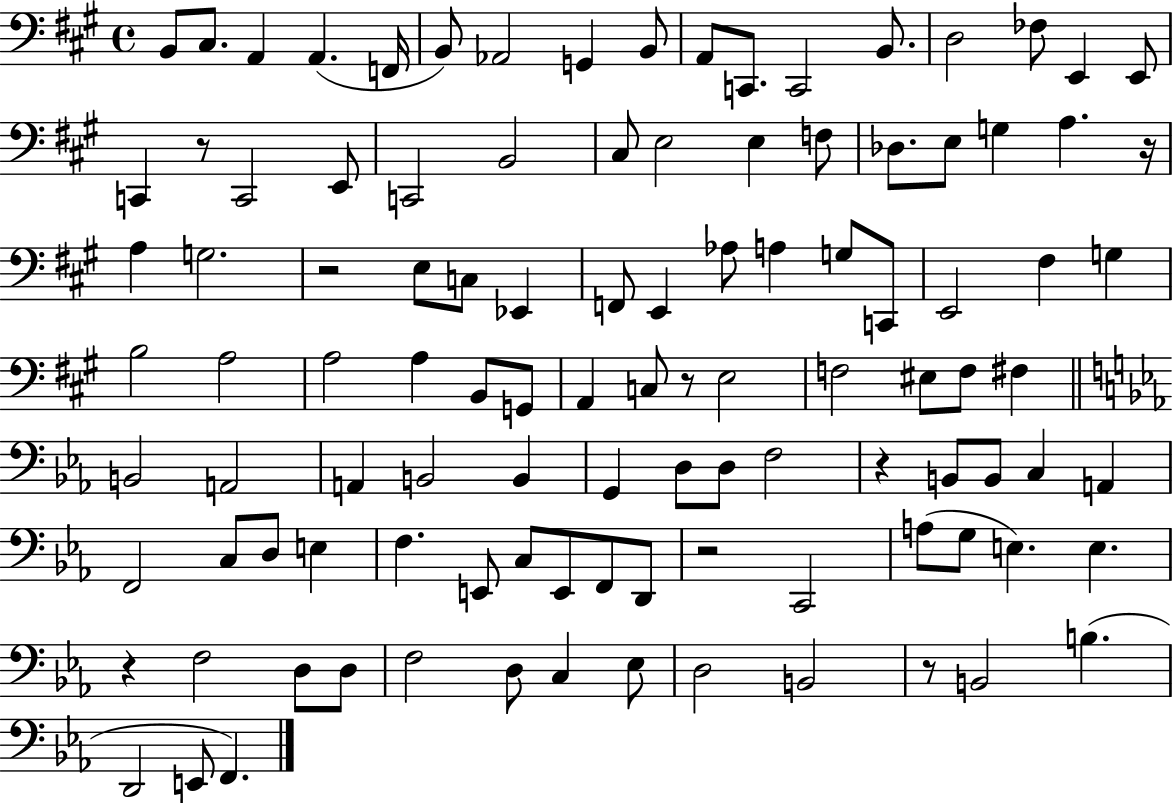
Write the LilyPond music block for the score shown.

{
  \clef bass
  \time 4/4
  \defaultTimeSignature
  \key a \major
  b,8 cis8. a,4 a,4.( f,16 | b,8) aes,2 g,4 b,8 | a,8 c,8. c,2 b,8. | d2 fes8 e,4 e,8 | \break c,4 r8 c,2 e,8 | c,2 b,2 | cis8 e2 e4 f8 | des8. e8 g4 a4. r16 | \break a4 g2. | r2 e8 c8 ees,4 | f,8 e,4 aes8 a4 g8 c,8 | e,2 fis4 g4 | \break b2 a2 | a2 a4 b,8 g,8 | a,4 c8 r8 e2 | f2 eis8 f8 fis4 | \break \bar "||" \break \key ees \major b,2 a,2 | a,4 b,2 b,4 | g,4 d8 d8 f2 | r4 b,8 b,8 c4 a,4 | \break f,2 c8 d8 e4 | f4. e,8 c8 e,8 f,8 d,8 | r2 c,2 | a8( g8 e4.) e4. | \break r4 f2 d8 d8 | f2 d8 c4 ees8 | d2 b,2 | r8 b,2 b4.( | \break d,2 e,8 f,4.) | \bar "|."
}